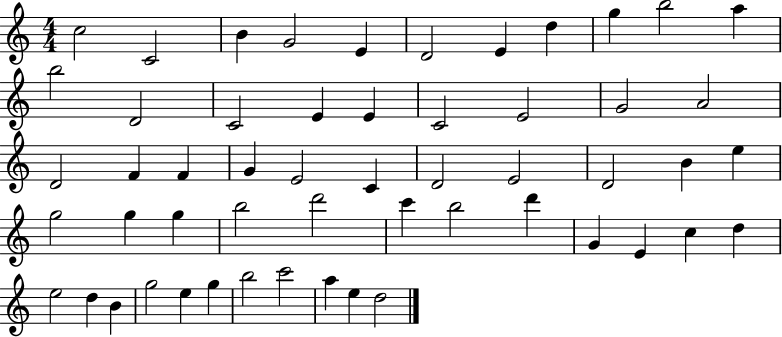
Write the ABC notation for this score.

X:1
T:
M:4/4
L:1/8
K:C
c4 C4 | B2 G4 E2 | D4 E2 d2 | g2 b4 a2 |
b4 D4 | C4 E2 E2 | C4 E4 | G4 A4 |
D4 F2 F2 | G2 E4 C2 | D4 E4 | D4 B2 e2 |
g4 g2 g2 | b4 d'4 | c'2 b4 d'2 | G2 E2 c2 d2 |
e4 d2 B2 | g4 e2 g2 | b4 c'4 | a2 e2 d4 |]